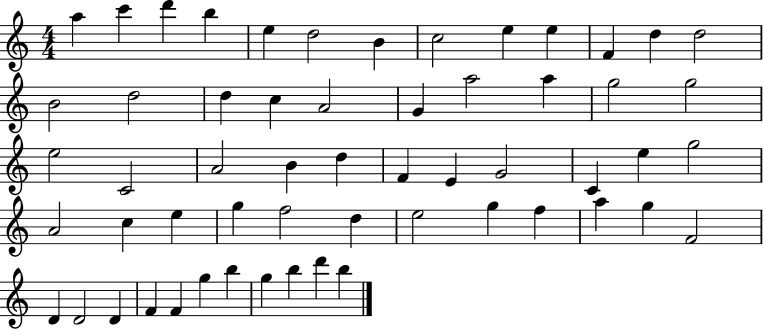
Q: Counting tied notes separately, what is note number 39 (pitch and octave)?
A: F5